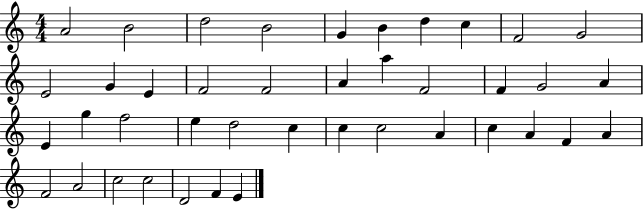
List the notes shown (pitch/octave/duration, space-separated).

A4/h B4/h D5/h B4/h G4/q B4/q D5/q C5/q F4/h G4/h E4/h G4/q E4/q F4/h F4/h A4/q A5/q F4/h F4/q G4/h A4/q E4/q G5/q F5/h E5/q D5/h C5/q C5/q C5/h A4/q C5/q A4/q F4/q A4/q F4/h A4/h C5/h C5/h D4/h F4/q E4/q